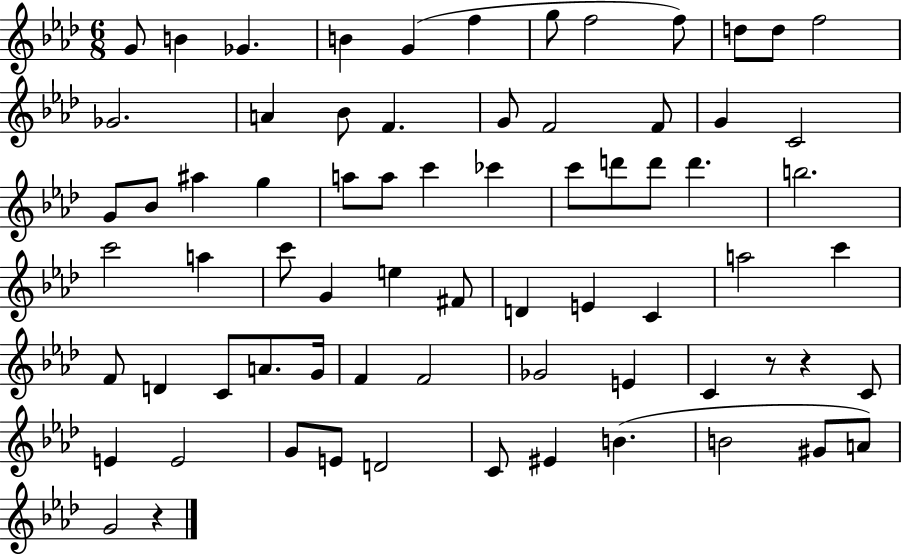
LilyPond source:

{
  \clef treble
  \numericTimeSignature
  \time 6/8
  \key aes \major
  g'8 b'4 ges'4. | b'4 g'4( f''4 | g''8 f''2 f''8) | d''8 d''8 f''2 | \break ges'2. | a'4 bes'8 f'4. | g'8 f'2 f'8 | g'4 c'2 | \break g'8 bes'8 ais''4 g''4 | a''8 a''8 c'''4 ces'''4 | c'''8 d'''8 d'''8 d'''4. | b''2. | \break c'''2 a''4 | c'''8 g'4 e''4 fis'8 | d'4 e'4 c'4 | a''2 c'''4 | \break f'8 d'4 c'8 a'8. g'16 | f'4 f'2 | ges'2 e'4 | c'4 r8 r4 c'8 | \break e'4 e'2 | g'8 e'8 d'2 | c'8 eis'4 b'4.( | b'2 gis'8 a'8) | \break g'2 r4 | \bar "|."
}